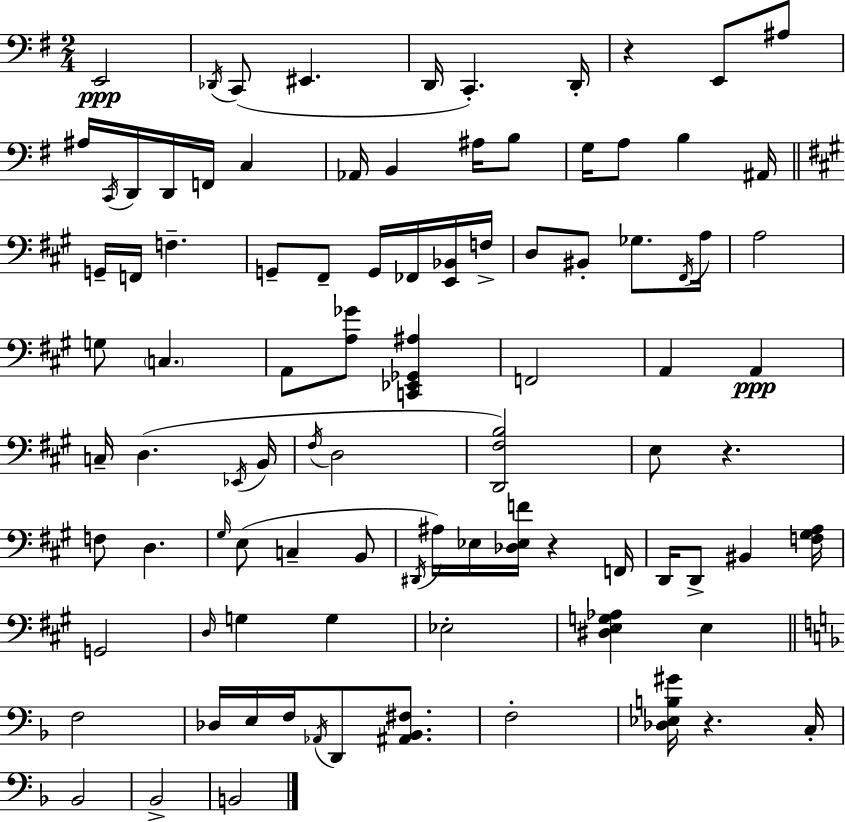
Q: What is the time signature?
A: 2/4